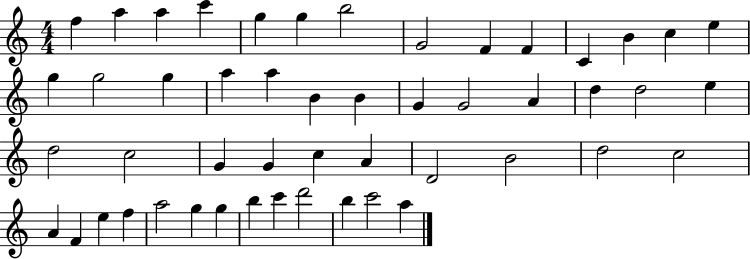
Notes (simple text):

F5/q A5/q A5/q C6/q G5/q G5/q B5/h G4/h F4/q F4/q C4/q B4/q C5/q E5/q G5/q G5/h G5/q A5/q A5/q B4/q B4/q G4/q G4/h A4/q D5/q D5/h E5/q D5/h C5/h G4/q G4/q C5/q A4/q D4/h B4/h D5/h C5/h A4/q F4/q E5/q F5/q A5/h G5/q G5/q B5/q C6/q D6/h B5/q C6/h A5/q